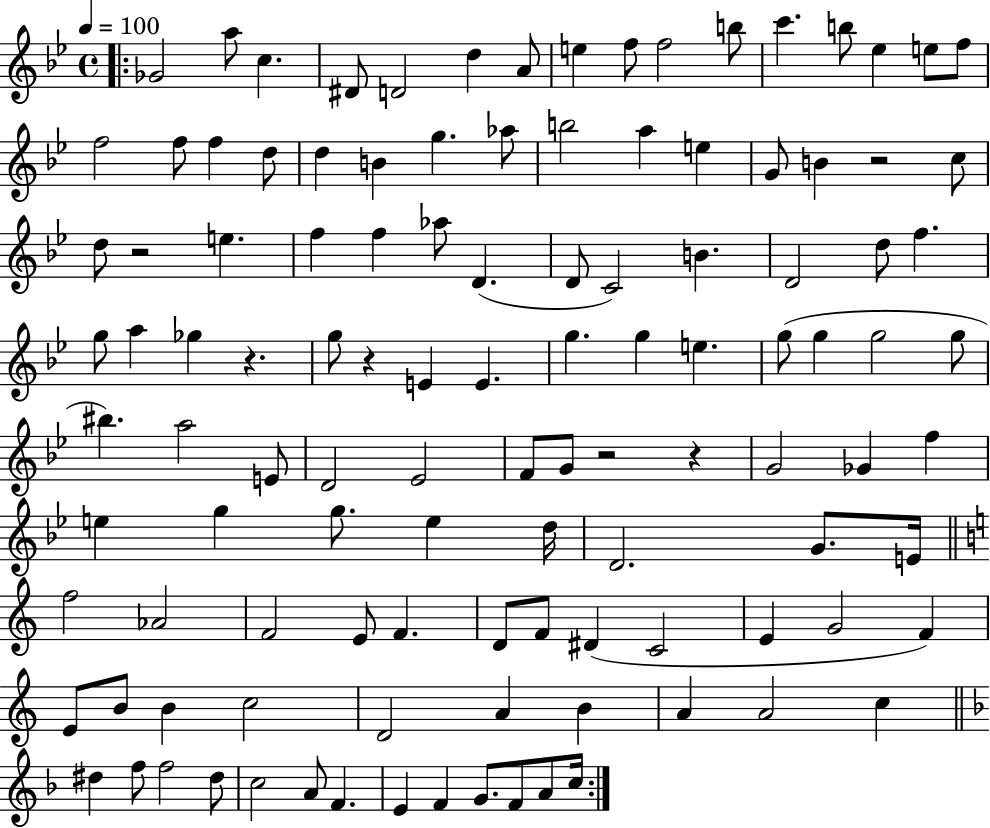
{
  \clef treble
  \time 4/4
  \defaultTimeSignature
  \key bes \major
  \tempo 4 = 100
  \repeat volta 2 { \bar ".|:" ges'2 a''8 c''4. | dis'8 d'2 d''4 a'8 | e''4 f''8 f''2 b''8 | c'''4. b''8 ees''4 e''8 f''8 | \break f''2 f''8 f''4 d''8 | d''4 b'4 g''4. aes''8 | b''2 a''4 e''4 | g'8 b'4 r2 c''8 | \break d''8 r2 e''4. | f''4 f''4 aes''8 d'4.( | d'8 c'2) b'4. | d'2 d''8 f''4. | \break g''8 a''4 ges''4 r4. | g''8 r4 e'4 e'4. | g''4. g''4 e''4. | g''8( g''4 g''2 g''8 | \break bis''4.) a''2 e'8 | d'2 ees'2 | f'8 g'8 r2 r4 | g'2 ges'4 f''4 | \break e''4 g''4 g''8. e''4 d''16 | d'2. g'8. e'16 | \bar "||" \break \key c \major f''2 aes'2 | f'2 e'8 f'4. | d'8 f'8 dis'4( c'2 | e'4 g'2 f'4) | \break e'8 b'8 b'4 c''2 | d'2 a'4 b'4 | a'4 a'2 c''4 | \bar "||" \break \key d \minor dis''4 f''8 f''2 dis''8 | c''2 a'8 f'4. | e'4 f'4 g'8. f'8 a'8 c''16 | }
}